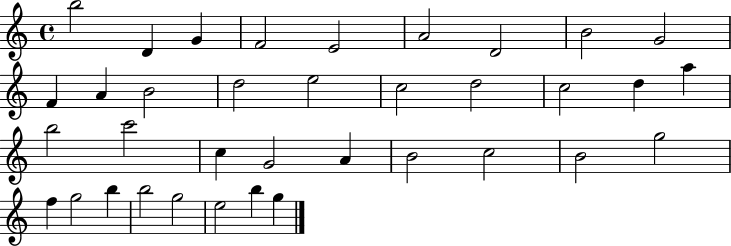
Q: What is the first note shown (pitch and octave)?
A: B5